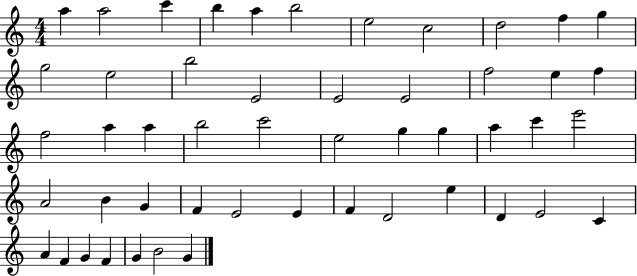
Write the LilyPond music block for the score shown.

{
  \clef treble
  \numericTimeSignature
  \time 4/4
  \key c \major
  a''4 a''2 c'''4 | b''4 a''4 b''2 | e''2 c''2 | d''2 f''4 g''4 | \break g''2 e''2 | b''2 e'2 | e'2 e'2 | f''2 e''4 f''4 | \break f''2 a''4 a''4 | b''2 c'''2 | e''2 g''4 g''4 | a''4 c'''4 e'''2 | \break a'2 b'4 g'4 | f'4 e'2 e'4 | f'4 d'2 e''4 | d'4 e'2 c'4 | \break a'4 f'4 g'4 f'4 | g'4 b'2 g'4 | \bar "|."
}